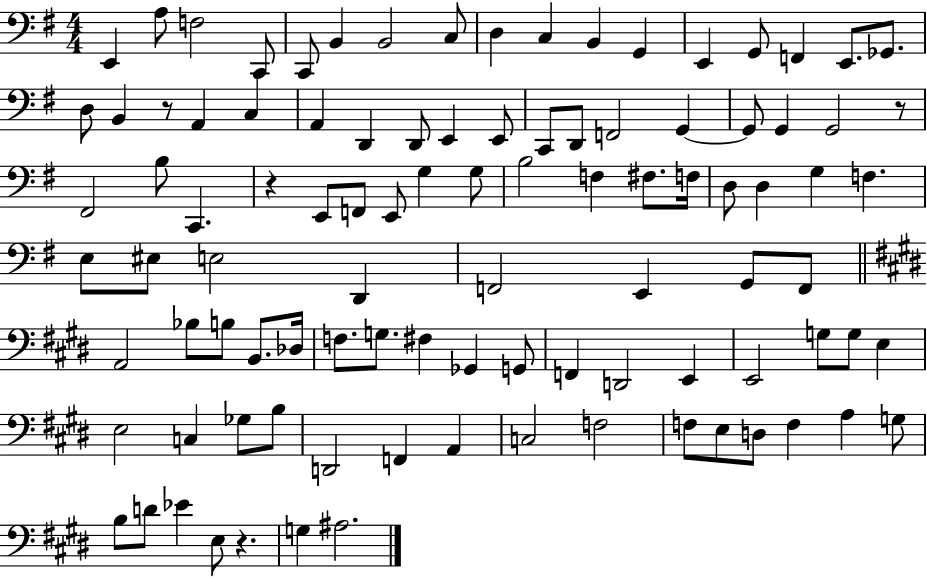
X:1
T:
M:4/4
L:1/8
K:G clef=bass
E,,2 A, =F,4 C,, | C,, B,,2 B,,4 C, | D,2 C,2 B,,2 G,,2 | E,,2 G,, =F,,2 E,,3/2 _G,,3/2 |
D, B,,2 z A,,2 C,2 | A,,2 D,,2 D,, E,,2 E,, | C,, D,, =F,,4 G,,2- | G,, G,,2 G,,4 z |
F,,4 B, C,,3 | z2 E,, =F,, E,, G,2 G, | B,4 =F,2 ^F,3/2 =F,/2 | D, D,2 G,2 =F,3 |
E, ^E, =E,4 D,,2 | =F,,4 E,,2 G,, =F,, ||
K:E clef=bass
A,,4 _B, =B, =B,,3/2 _D,/2 | =F,3/2 =G,3/2 ^F,2 _G,,2 =G,, | =F,,2 =D,,4 E,,2 | E,,4 =G, =G, E,2 |
E,4 =C,2 _G, B, | =D,,4 =F,,2 A,,2 | =C,4 =F,4 | =F, E, =D, =F,2 A,2 =G, |
B, =D _E2 =E, z3 | =G,2 ^A,6 |]